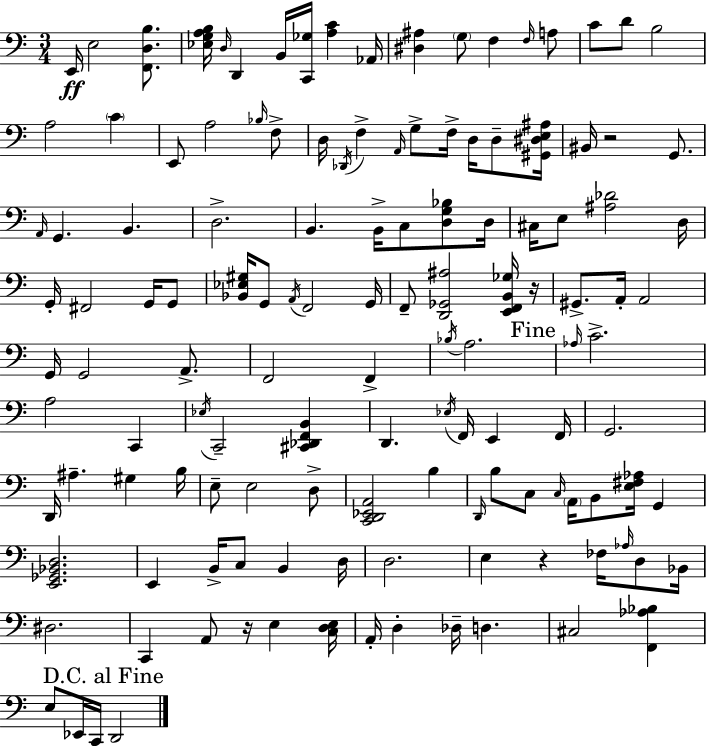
X:1
T:
M:3/4
L:1/8
K:Am clef=bass
!ff!E,,/2 E,4 [F,,D,B,]3/2 | [_E,G,A,B,]/2 {D,/2} D,,2 B,,/2 [C,,_G,]/2 [A,C]2 _A,,/2 | [^D,^A,]2 G, F,2 {F,/2} =A, | C D B,4 |
A,4 C2 | E,, A,4 {_B,/2} !accent!F, | D,/2 {/_D,,/2} !accent!F,2 {A,,/2} !accent!G, !accent!F,/2 =D,/2 !tenuto!=D, [^G,,^D,E,^A,]/2 | ^B,,/2 z4 G,,3/2 |
{A,,/2} G,,3 B,,3 | !accent!D,6 | B,,3 !accent!B,,/2 C, [D,G,_B,] D,/2 | ^C,/2 E, [^A,_D]4 =D,/2 |
.G,,/2 ^F,,4 G,,/2 G,, | [_B,,_E,^G,]/2 =G,, {/A,,/2} F,,4 =G,,/2 | !tenuto!F,, [D,,_G,,^A,]4 [E,,F,,B,,_G,]/2 z/2 | !accent!^G,,3/2 .A,,/2 A,,4 |
G,,/2 G,,4 !accent!A,,3/2 | F,,4 !accent!F,,2 | {/_B,/2} A,6 "^Fine"| {_A,/2} !accent!C6 |
A,4 C,,2 | {/_E,/2} !tenuto!C,,4 [^C,,_D,,F,,B,,]2 | D,,3 {/_E,/2} F,,/2 =E,,2 F,,/2 | G,,6 |
D,,/2 !tenuto!^A,3 ^G,2 B,/2 | !tenuto!E, E,4 !accent!D, | [C,,D,,_E,,A,,]4 B,2 | {D,,/2} B, C, {C,/2} A,,/2 B,, [E,^F,_A,]/2 G,,2 |
[E,,_G,,_B,,D,]6 | E,,2 !accent!B,,/2 C, B,,2 D,/2 | D,6 | E,2 z2 _F,/2 {_A,/2} D, _B,,/2 |
^D,6 | C,,2 A,, z/2 E,2 [C,D,E,]/2 | .A,,/2 .D,2 !tenuto!_D,/2 =D,3 | ^C,4 [F,,_A,_B,]2 |
E, _E,,/2 C,,/2 D,,4 "^D.C. al Fine"|]